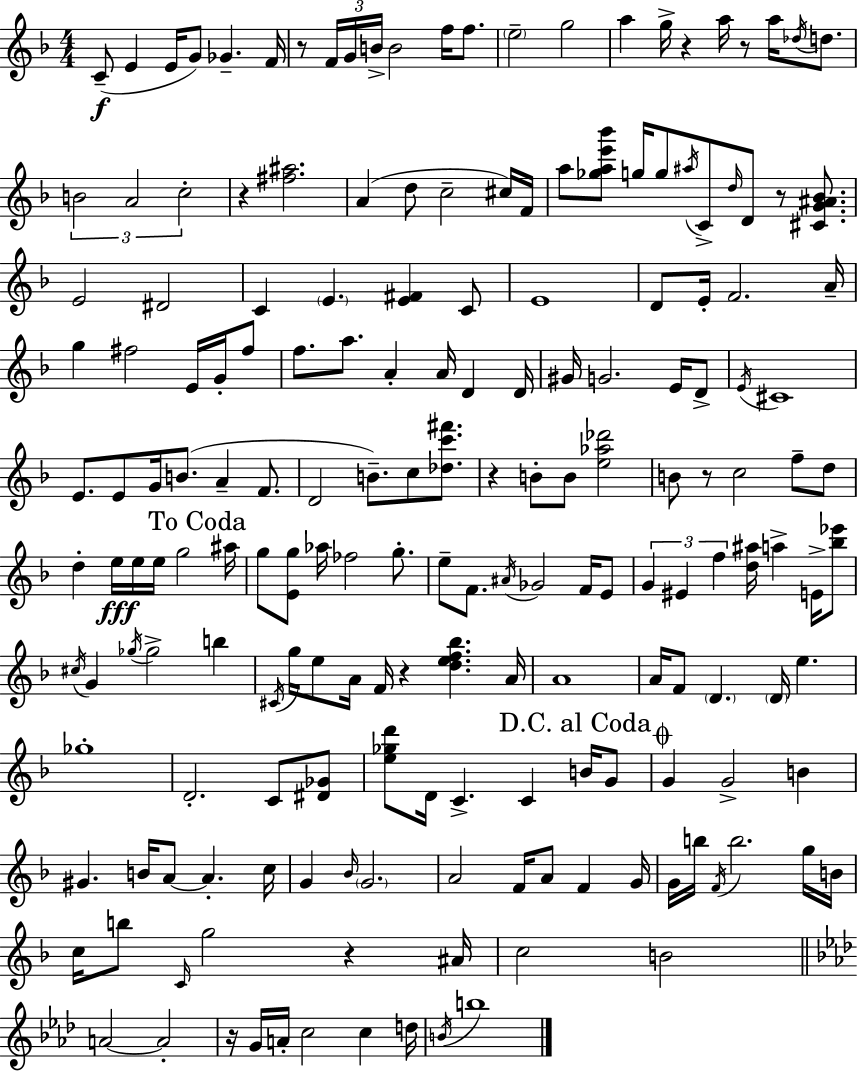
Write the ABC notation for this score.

X:1
T:
M:4/4
L:1/8
K:Dm
(!f!!tenuto!C E2 E/2 G) !tenuto!_G3 F/2 | z (3F/2 G/2 !accent!=B/2 =B4 f/2 f3/2 | !tenuto!e4 g4 | a2 !accent!g/2 z2 a/2 z a/2 {/_d/2} =d3/2 |
(3=B4 A4 .c4 | z2 [^f^a]6 | (A2 d !tenuto!c4 ^c/2) F/2 | a [_gae'b'] =g/2 =g {/^a/2} !accent!C {d/2} D z [^C=G^AB]3/2 |
E4 ^D4 | C2 E3 [E^F]2 C | E8 | D .E/2 F6 !tenuto!A/2 |
g2 ^f4 E/2 .G/2 ^f | f3/2 a3/2 .A2 A/2 D2 D/2 | ^G/2 =G6 E/2 !accent!D | {/E/2} ^C8 |
E3/2 E G/2 (=B3/2 !tenuto!A2 F3/2 | D4 !tenuto!=B3/2) c [_dc'^f']3/2 | z2 .=B =B [e_a_d']4 | =B z c4 !tenuto!f d |
.d2 !fff!e/2 e/2 e/2 g4 ^a/2 "^To Coda"| g [Eg] _a/2 _f4 .g3/2 | !tenuto!e F3/2 {/^A/2} _G4 F/2 E | (3G2 ^E2 f2 [d^a]/2 !accent!=a2 !accent!=E/2 [b_e'] |
{/^c/2} G2 {/_g/2} !accent!_g4 =b2 | {/^C/2} g/2 e A/2 F/2 z2 [defb]3 A/2 | A8 | A/2 F D3 D/2 e3 |
._g8 | .D6 C [^D_G] | [e_gd'] D/2 !accent!C3 C2 =B/2 =G "^D.C. al Coda"| !coda!G2 !accent!G4 =B2 |
^G3 =B/2 A- .A3 c/2 | G2 {B/2} G6 | A4 F/2 A F2 G/2 | G/2 =b/2 {/F/2} =b6 g/2 =B/2 |
c/2 =b {C/2} g4 z2 ^A/2 | c4 =B4 ||
K:Ab
=A4- .=A4 | z/2 G/2 .=A/2 c4 c2 =d/2 | {/=B/2} =b8 |]